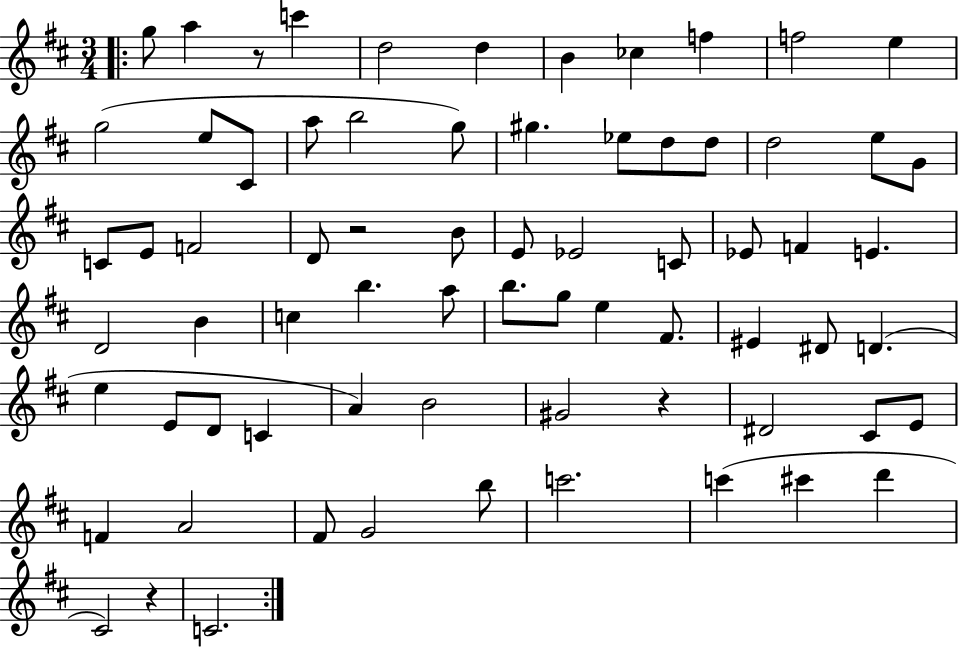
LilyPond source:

{
  \clef treble
  \numericTimeSignature
  \time 3/4
  \key d \major
  \repeat volta 2 { \bar ".|:" g''8 a''4 r8 c'''4 | d''2 d''4 | b'4 ces''4 f''4 | f''2 e''4 | \break g''2( e''8 cis'8 | a''8 b''2 g''8) | gis''4. ees''8 d''8 d''8 | d''2 e''8 g'8 | \break c'8 e'8 f'2 | d'8 r2 b'8 | e'8 ees'2 c'8 | ees'8 f'4 e'4. | \break d'2 b'4 | c''4 b''4. a''8 | b''8. g''8 e''4 fis'8. | eis'4 dis'8 d'4.( | \break e''4 e'8 d'8 c'4 | a'4) b'2 | gis'2 r4 | dis'2 cis'8 e'8 | \break f'4 a'2 | fis'8 g'2 b''8 | c'''2. | c'''4( cis'''4 d'''4 | \break cis'2) r4 | c'2. | }
}